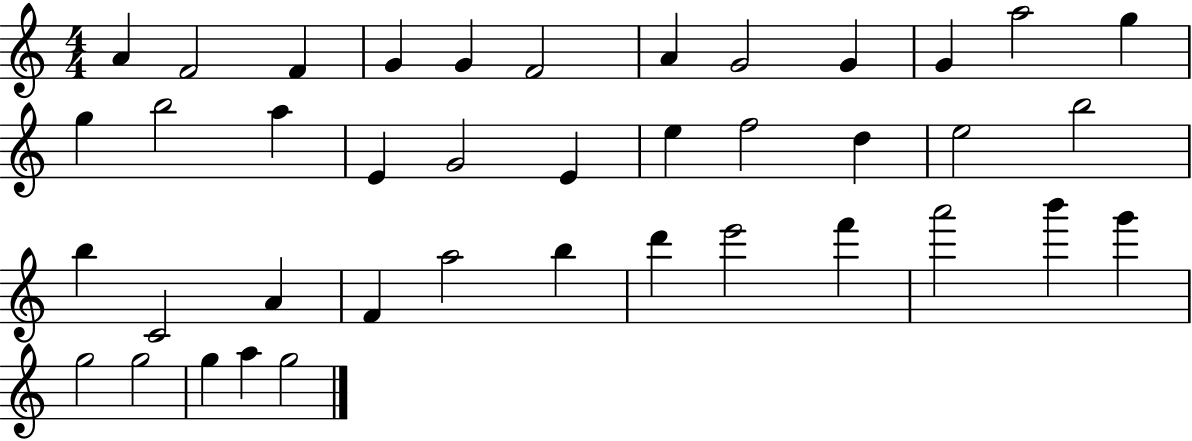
{
  \clef treble
  \numericTimeSignature
  \time 4/4
  \key c \major
  a'4 f'2 f'4 | g'4 g'4 f'2 | a'4 g'2 g'4 | g'4 a''2 g''4 | \break g''4 b''2 a''4 | e'4 g'2 e'4 | e''4 f''2 d''4 | e''2 b''2 | \break b''4 c'2 a'4 | f'4 a''2 b''4 | d'''4 e'''2 f'''4 | a'''2 b'''4 g'''4 | \break g''2 g''2 | g''4 a''4 g''2 | \bar "|."
}